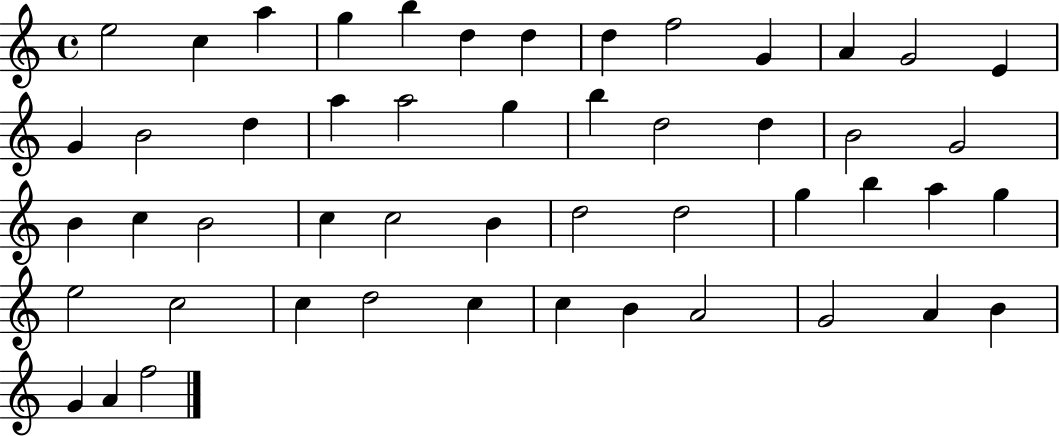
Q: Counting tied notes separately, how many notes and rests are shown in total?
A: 50